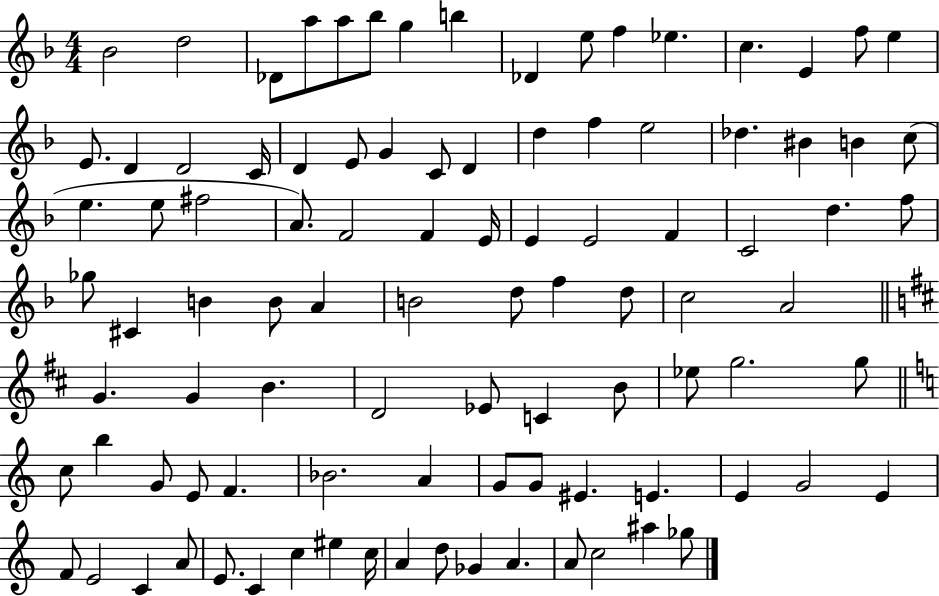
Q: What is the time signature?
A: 4/4